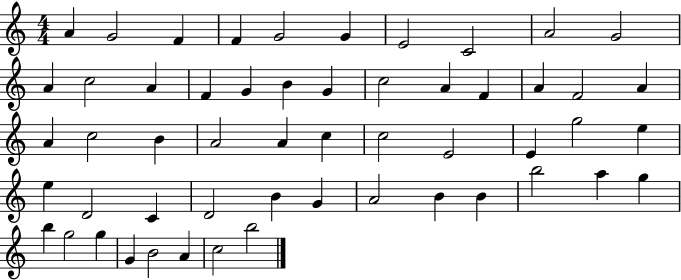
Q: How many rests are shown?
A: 0